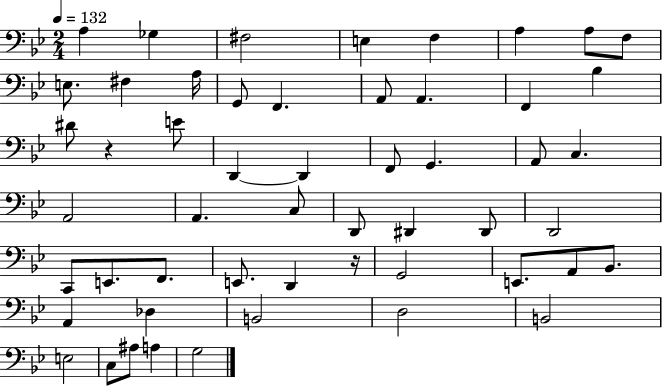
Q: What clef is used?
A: bass